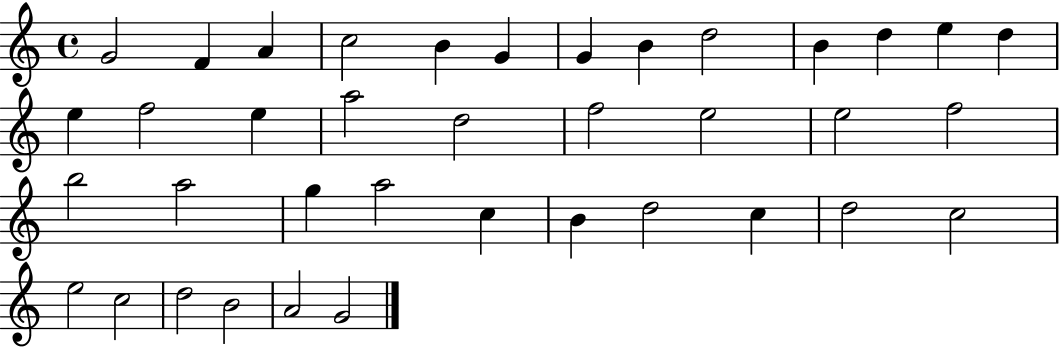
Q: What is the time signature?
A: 4/4